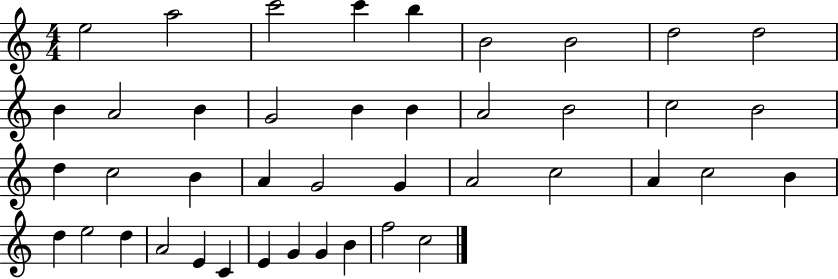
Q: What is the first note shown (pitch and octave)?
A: E5